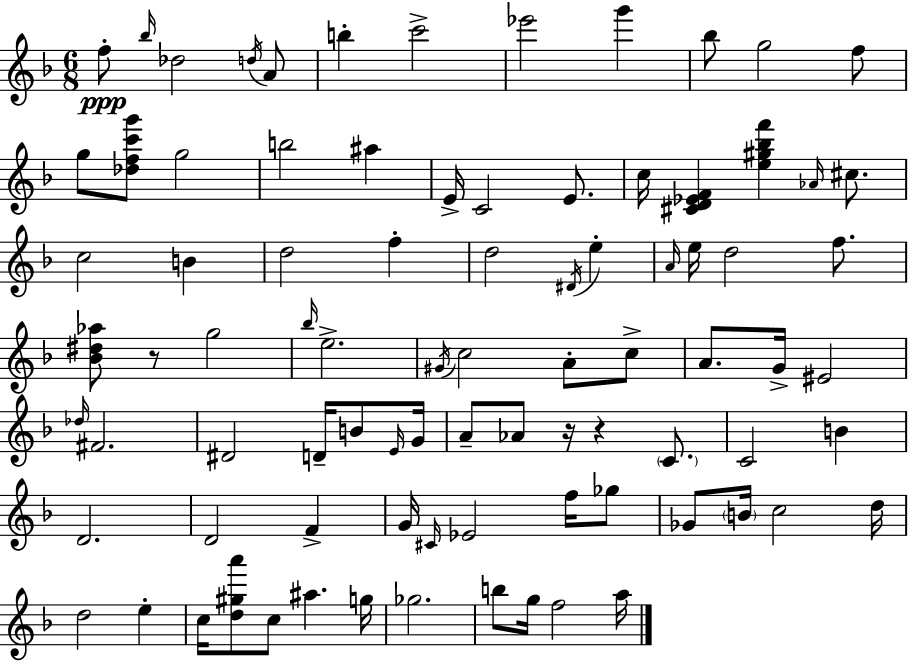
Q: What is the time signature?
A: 6/8